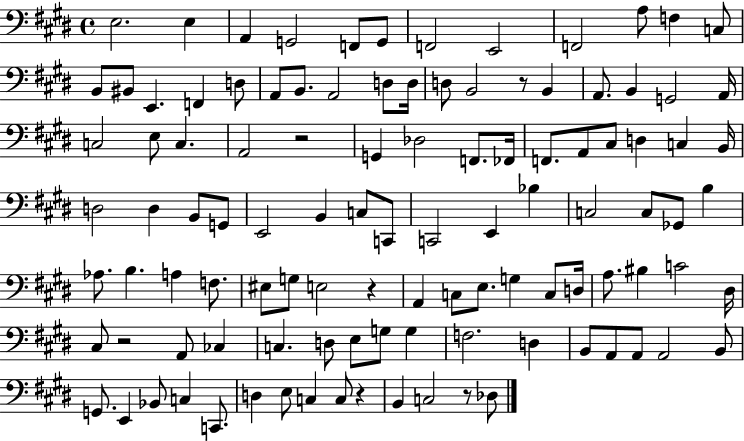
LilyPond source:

{
  \clef bass
  \time 4/4
  \defaultTimeSignature
  \key e \major
  e2. e4 | a,4 g,2 f,8 g,8 | f,2 e,2 | f,2 a8 f4 c8 | \break b,8 bis,8 e,4. f,4 d8 | a,8 b,8. a,2 d8 d16 | d8 b,2 r8 b,4 | a,8. b,4 g,2 a,16 | \break c2 e8 c4. | a,2 r2 | g,4 des2 f,8. fes,16 | f,8. a,8 cis8 d4 c4 b,16 | \break d2 d4 b,8 g,8 | e,2 b,4 c8 c,8 | c,2 e,4 bes4 | c2 c8 ges,8 b4 | \break aes8. b4. a4 f8. | eis8 g8 e2 r4 | a,4 c8 e8. g4 c8 d16 | a8. bis4 c'2 dis16 | \break cis8 r2 a,8 ces4 | c4. d8 e8 g8 g4 | f2. d4 | b,8 a,8 a,8 a,2 b,8 | \break g,8. e,4 bes,8 c4 c,8. | d4 e8 c4 c8 r4 | b,4 c2 r8 des8 | \bar "|."
}